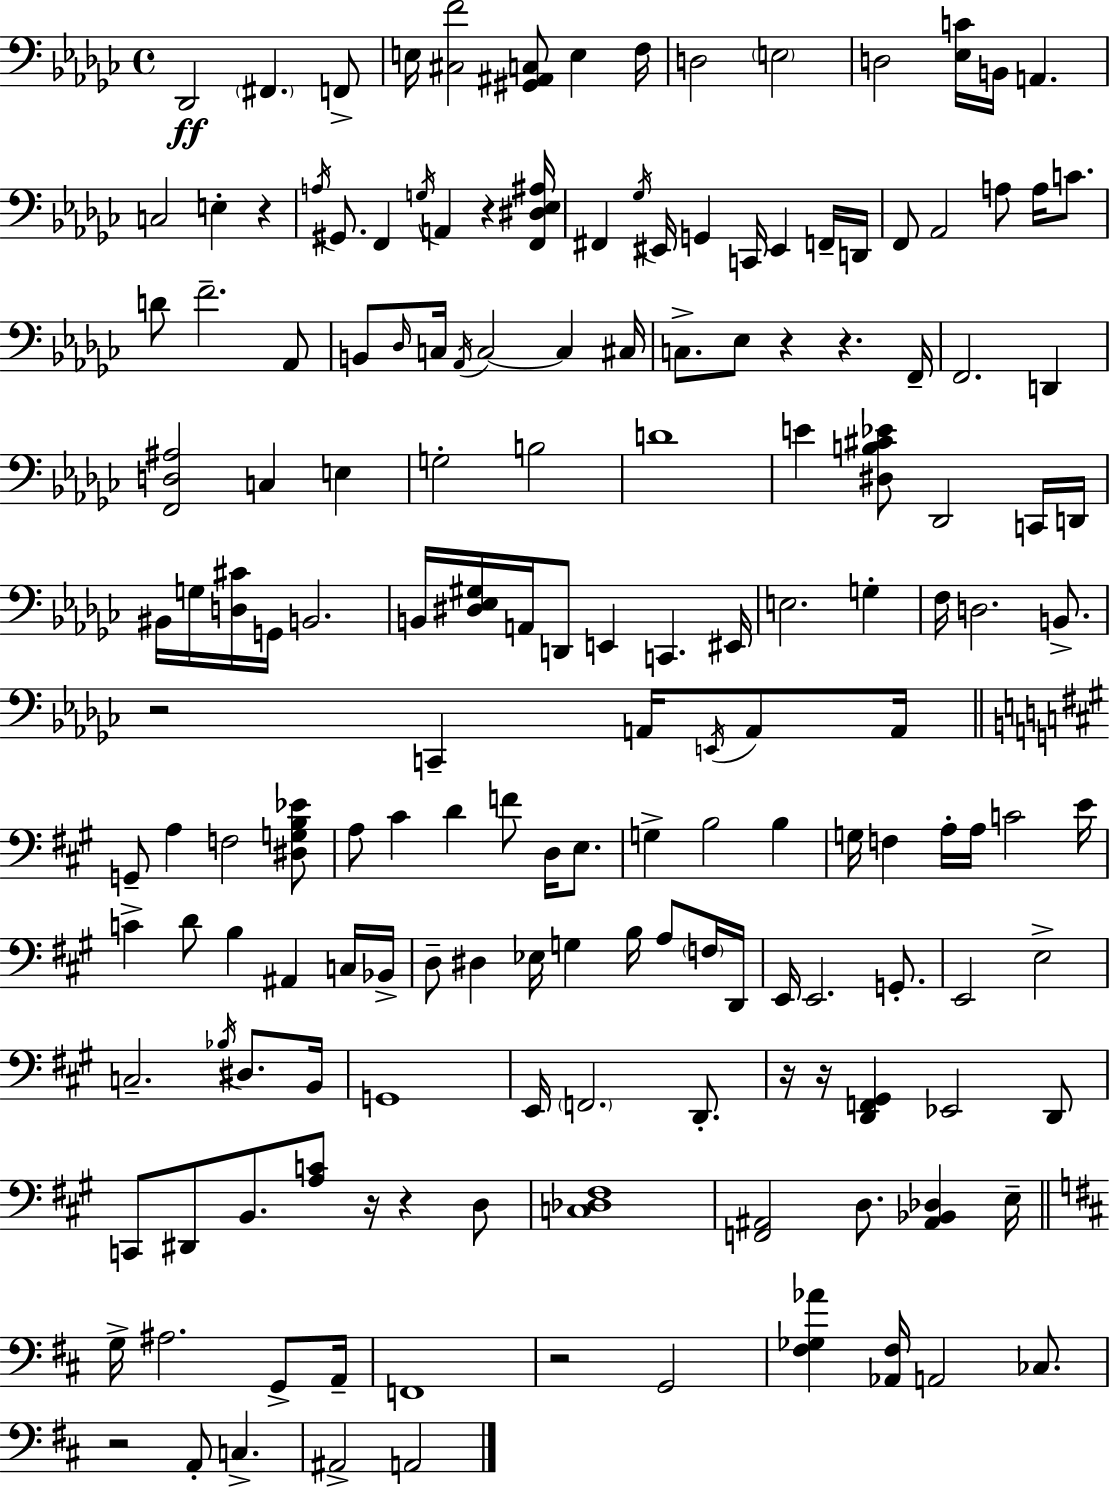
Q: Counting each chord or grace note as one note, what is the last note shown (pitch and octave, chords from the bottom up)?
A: A2